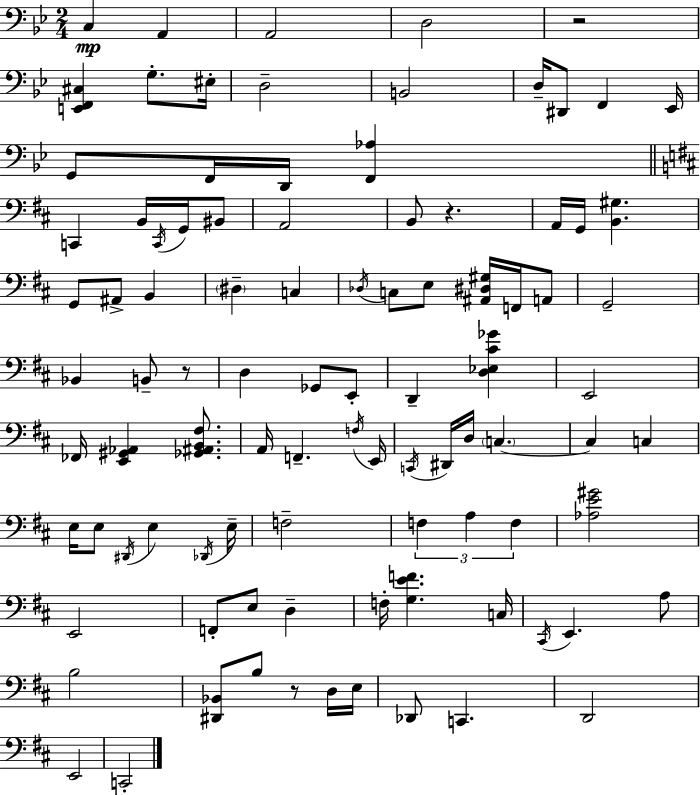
X:1
T:
M:2/4
L:1/8
K:Gm clef=bass
!mp!C,2 A,,2 | A,,4 | D,4 | z4 |
[=E,,F,,^C,]2 .G,3/2 .^E,/2 | !tenuto!D,4 | =B,,4 | !tenuto!D,/2 ^D,, F,,2 E,,/2 |
G,, F,,/2 D,,/2 [F,,_A,]2 ||
K:D clef=bass
=C,,2 B,,/2 {/=C,,/2} G,,/2 ^B,, | A,,4 | B,, z3 | A,,/2 G,,/2 [B,,^G,]3 |
G,, !accent!^A,, B,,2 | !tenuto!^D,2 =C,2 | {/_D,/2} =C, E, [^A,,^D,^G,]/2 =F,,/2 =A,, | !tenuto!G,,4 |
_B,,2 !tenuto!=B,, z | D,2 _G,, .E,, | !tenuto!D,,2 [D,_E,C_G]2 | E,,4 |
_F,,/2 [E,,^G,,_A,,]2 [_G,,^A,,B,,^F,]3/2 | A,,/2 !tenuto!=F,,3 {/=F,/2} E,,/2 | {/=C,,/2} ^D,,/2 =D,/2 =C,3- | =C,2 =C,2 |
E,/2 E, {/^D,,/2} E,2 {/_D,,/2} !tenuto!E,/2 | !tenuto!=F,4 | (3=F,2 A,2 =F,2 | [_A,E^G]4 |
E,,4 | .=F,, E, !tenuto!D,2 | .=F,/2 [G,E=F]3 =C,/2 | {/C,,/2} E,,3 A, |
B,4 | [^D,,_B,,] =B, z =D,/2 E,/2 | _D,, =C,,3 | D,,4 |
E,,4 | .=C,,4 |]